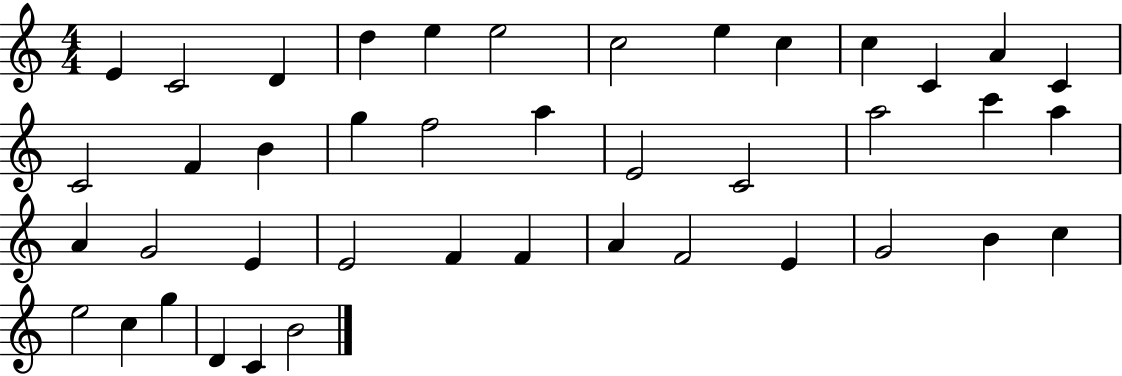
E4/q C4/h D4/q D5/q E5/q E5/h C5/h E5/q C5/q C5/q C4/q A4/q C4/q C4/h F4/q B4/q G5/q F5/h A5/q E4/h C4/h A5/h C6/q A5/q A4/q G4/h E4/q E4/h F4/q F4/q A4/q F4/h E4/q G4/h B4/q C5/q E5/h C5/q G5/q D4/q C4/q B4/h